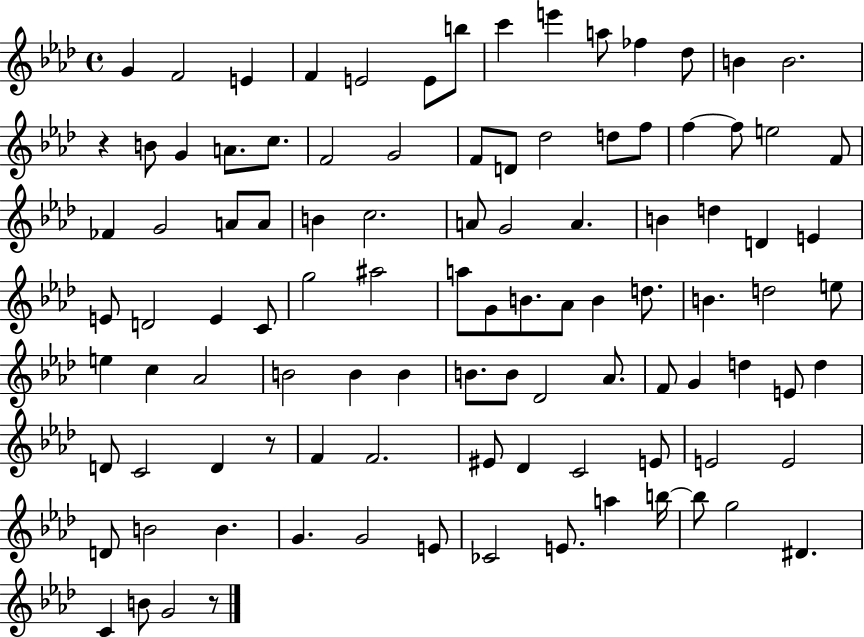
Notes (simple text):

G4/q F4/h E4/q F4/q E4/h E4/e B5/e C6/q E6/q A5/e Fb5/q Db5/e B4/q B4/h. R/q B4/e G4/q A4/e. C5/e. F4/h G4/h F4/e D4/e Db5/h D5/e F5/e F5/q F5/e E5/h F4/e Fb4/q G4/h A4/e A4/e B4/q C5/h. A4/e G4/h A4/q. B4/q D5/q D4/q E4/q E4/e D4/h E4/q C4/e G5/h A#5/h A5/e G4/e B4/e. Ab4/e B4/q D5/e. B4/q. D5/h E5/e E5/q C5/q Ab4/h B4/h B4/q B4/q B4/e. B4/e Db4/h Ab4/e. F4/e G4/q D5/q E4/e D5/q D4/e C4/h D4/q R/e F4/q F4/h. E#4/e Db4/q C4/h E4/e E4/h E4/h D4/e B4/h B4/q. G4/q. G4/h E4/e Cb4/h E4/e. A5/q B5/s B5/e G5/h D#4/q. C4/q B4/e G4/h R/e